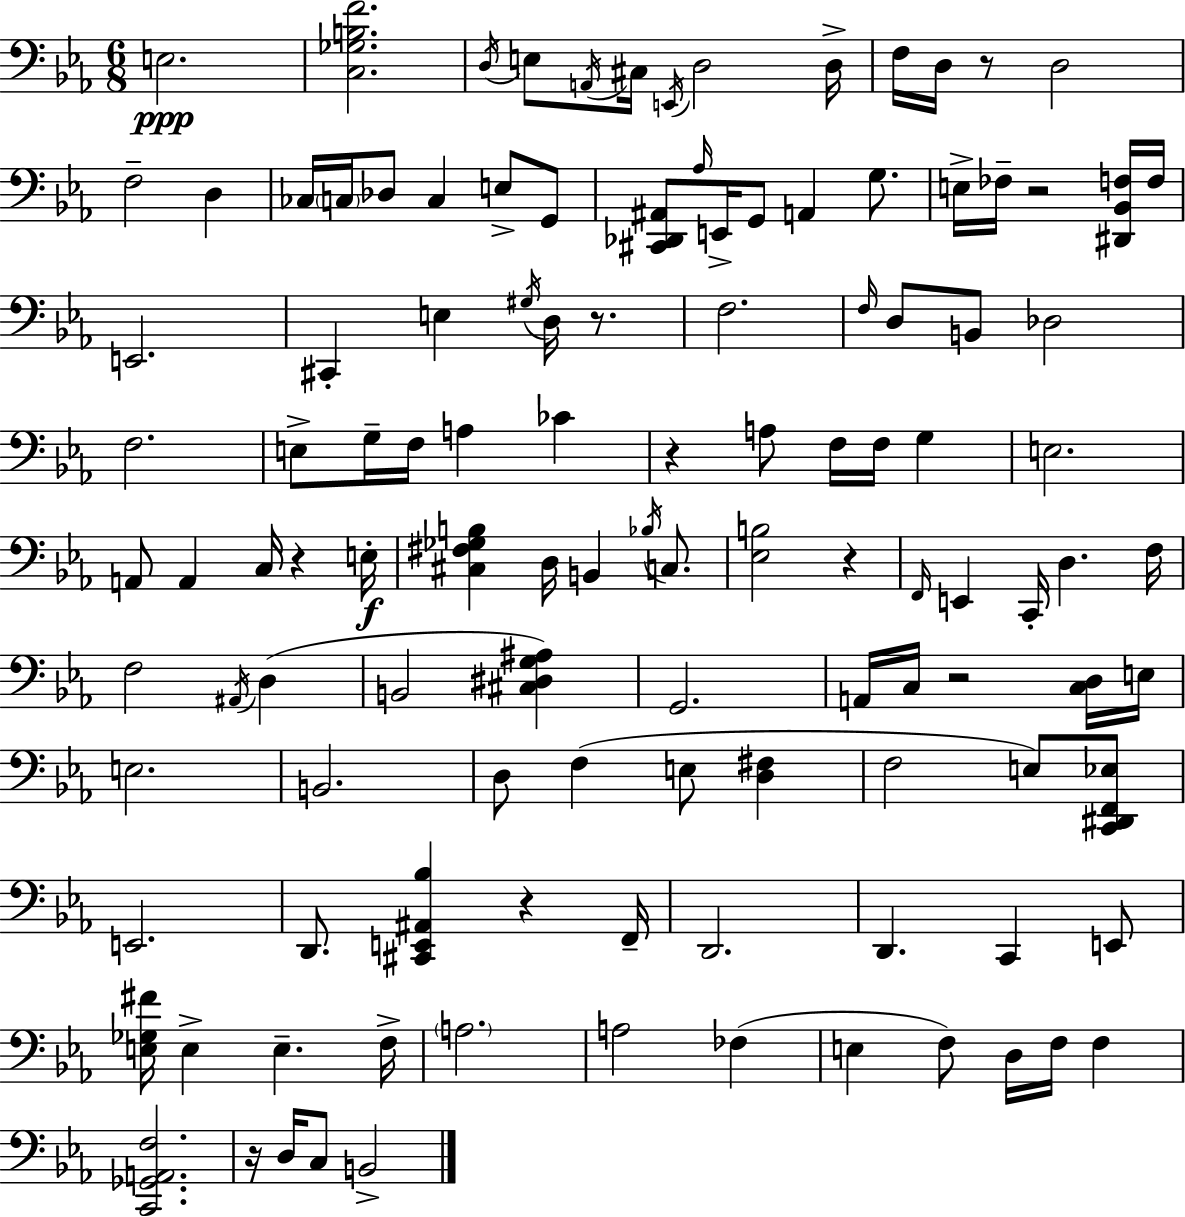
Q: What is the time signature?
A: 6/8